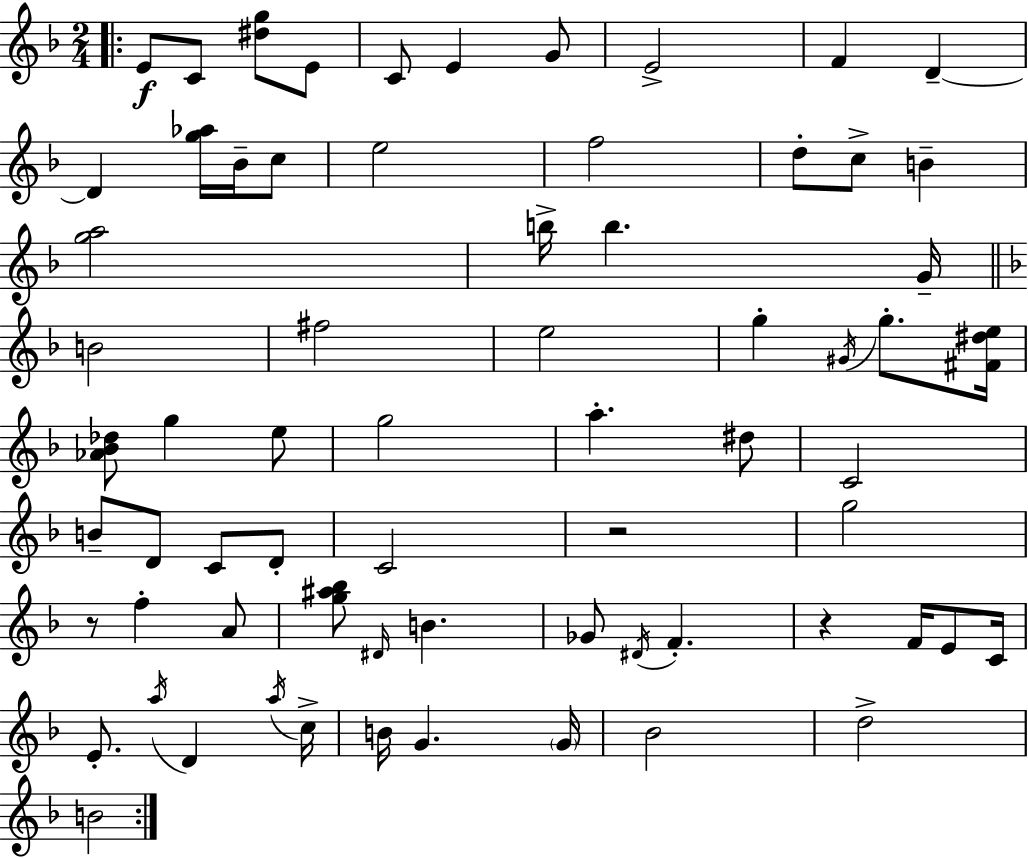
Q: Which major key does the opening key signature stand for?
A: F major